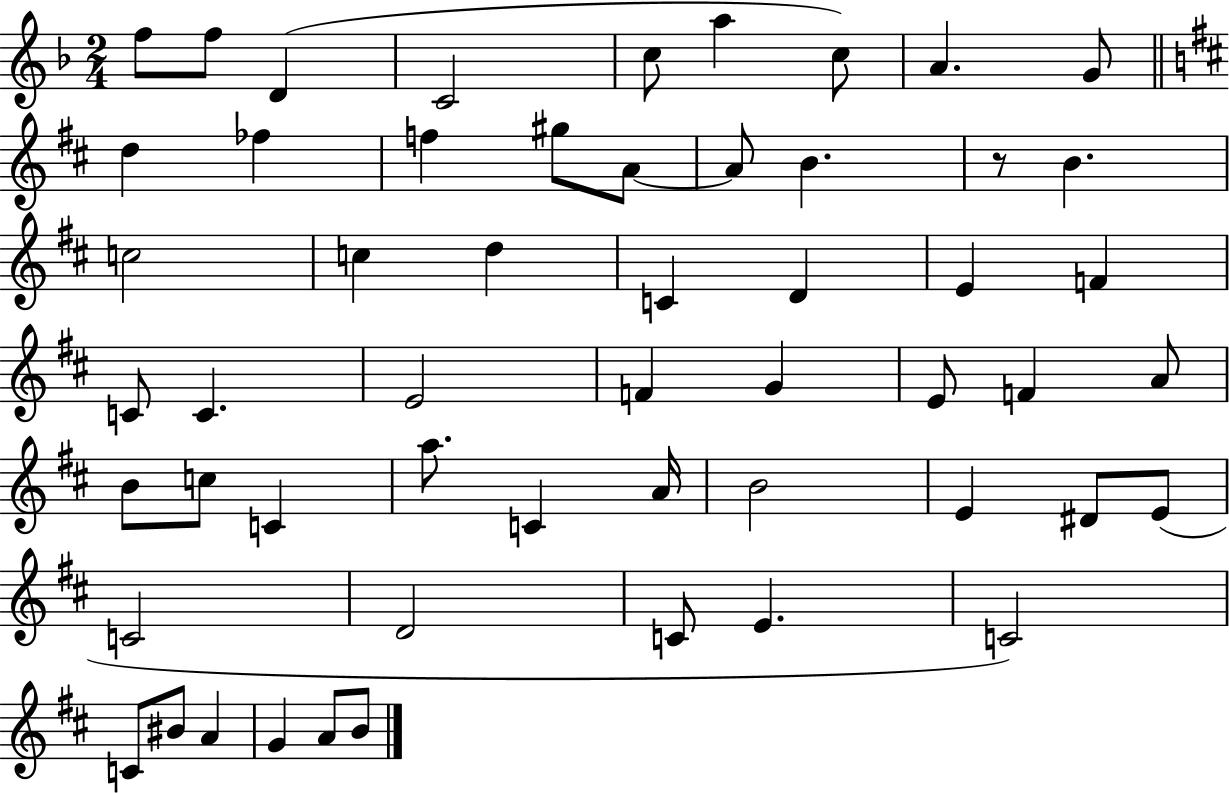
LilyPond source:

{
  \clef treble
  \numericTimeSignature
  \time 2/4
  \key f \major
  f''8 f''8 d'4( | c'2 | c''8 a''4 c''8) | a'4. g'8 | \break \bar "||" \break \key b \minor d''4 fes''4 | f''4 gis''8 a'8~ | a'8 b'4. | r8 b'4. | \break c''2 | c''4 d''4 | c'4 d'4 | e'4 f'4 | \break c'8 c'4. | e'2 | f'4 g'4 | e'8 f'4 a'8 | \break b'8 c''8 c'4 | a''8. c'4 a'16 | b'2 | e'4 dis'8 e'8( | \break c'2 | d'2 | c'8 e'4. | c'2) | \break c'8 bis'8 a'4 | g'4 a'8 b'8 | \bar "|."
}